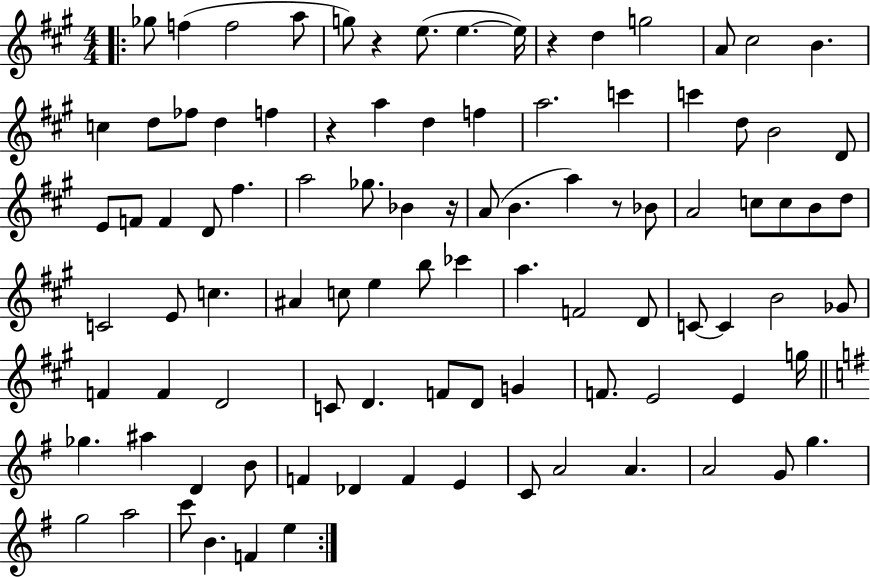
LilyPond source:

{
  \clef treble
  \numericTimeSignature
  \time 4/4
  \key a \major
  \repeat volta 2 { \bar ".|:" ges''8 f''4( f''2 a''8 | g''8) r4 e''8.( e''4.~ e''16) | r4 d''4 g''2 | a'8 cis''2 b'4. | \break c''4 d''8 fes''8 d''4 f''4 | r4 a''4 d''4 f''4 | a''2. c'''4 | c'''4 d''8 b'2 d'8 | \break e'8 f'8 f'4 d'8 fis''4. | a''2 ges''8. bes'4 r16 | a'8( b'4. a''4) r8 bes'8 | a'2 c''8 c''8 b'8 d''8 | \break c'2 e'8 c''4. | ais'4 c''8 e''4 b''8 ces'''4 | a''4. f'2 d'8 | c'8~ c'4 b'2 ges'8 | \break f'4 f'4 d'2 | c'8 d'4. f'8 d'8 g'4 | f'8. e'2 e'4 g''16 | \bar "||" \break \key g \major ges''4. ais''4 d'4 b'8 | f'4 des'4 f'4 e'4 | c'8 a'2 a'4. | a'2 g'8 g''4. | \break g''2 a''2 | c'''8 b'4. f'4 e''4 | }
}